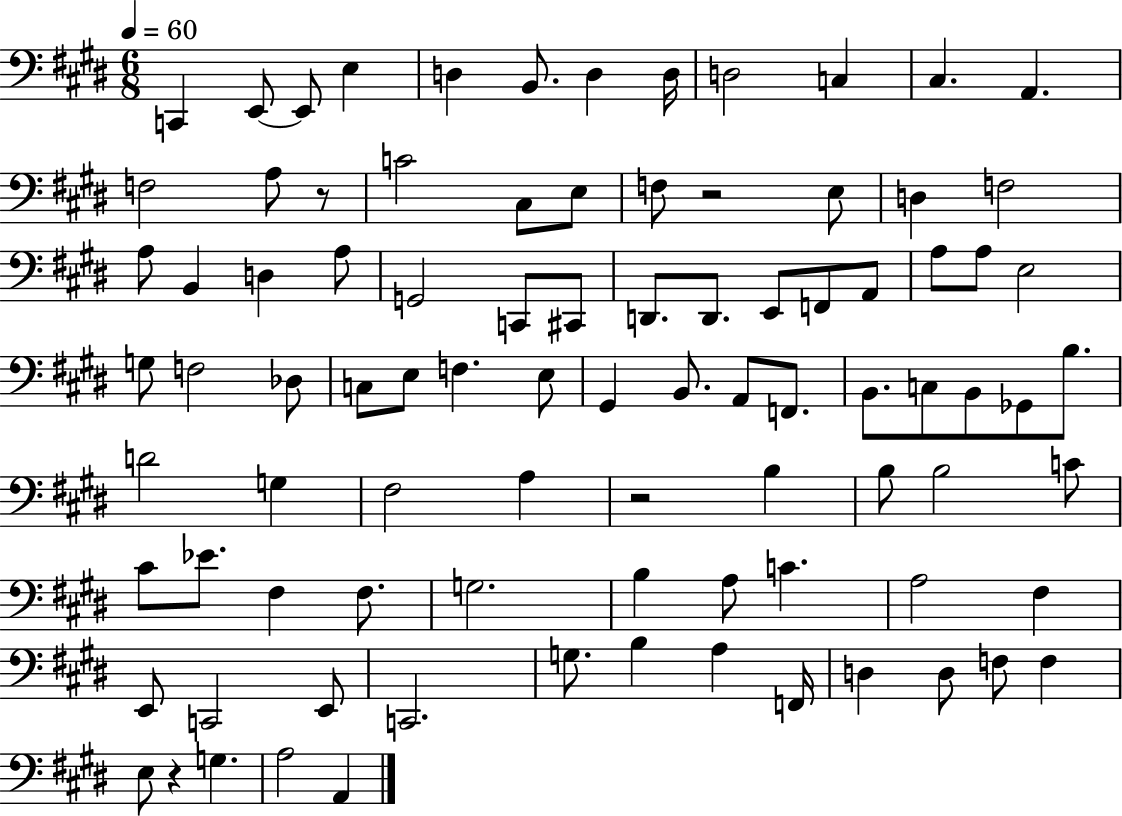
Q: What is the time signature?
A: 6/8